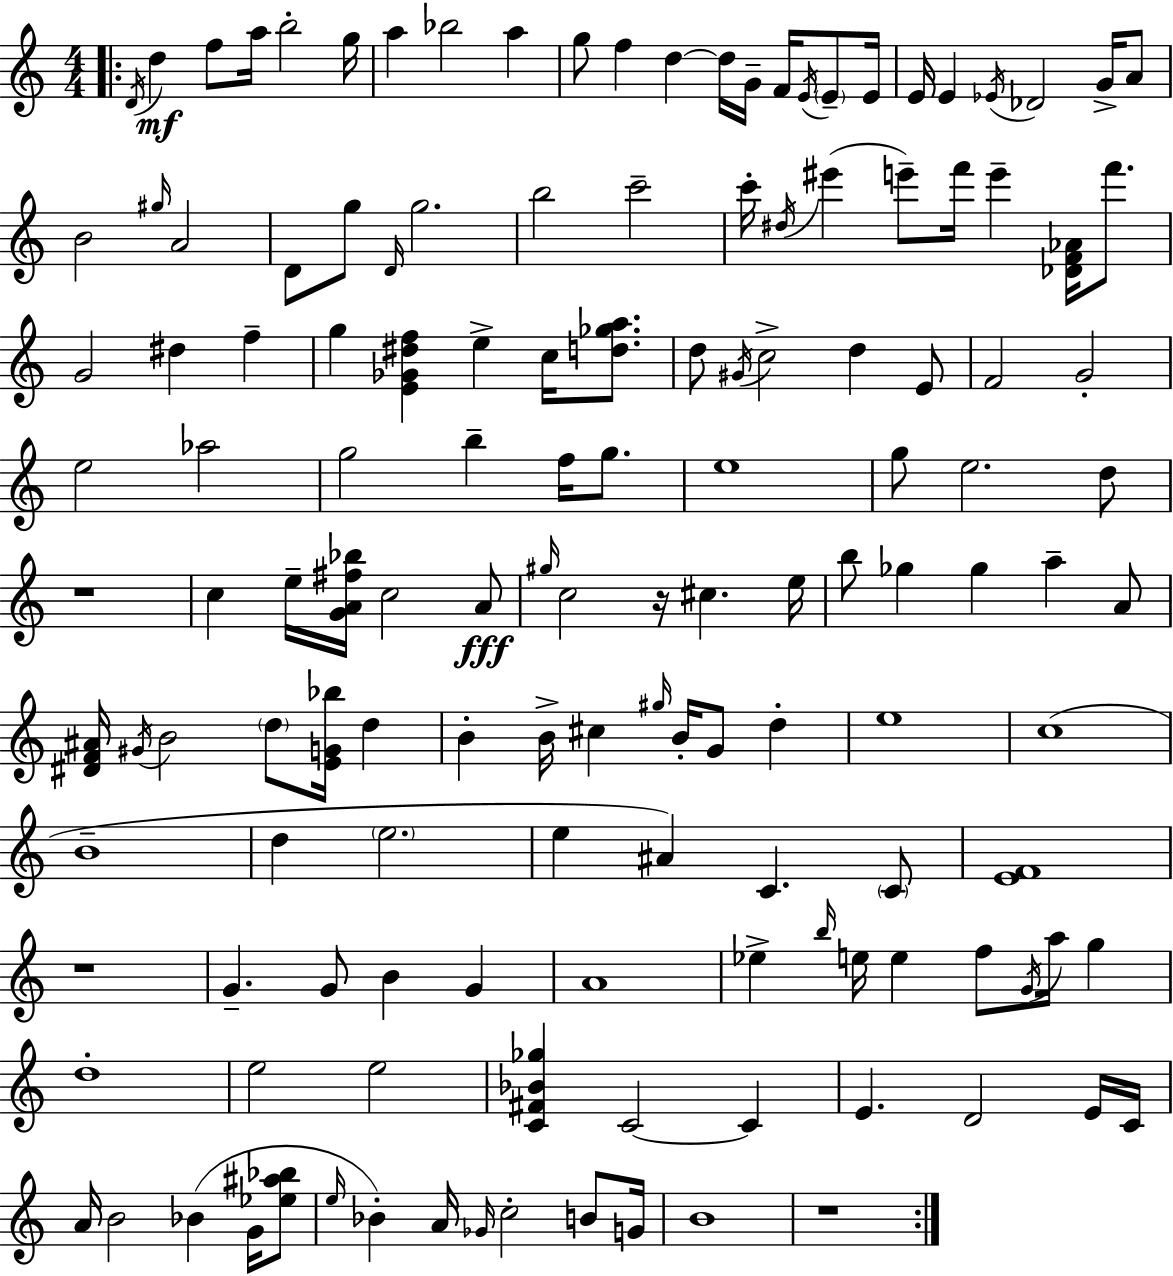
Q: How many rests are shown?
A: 4